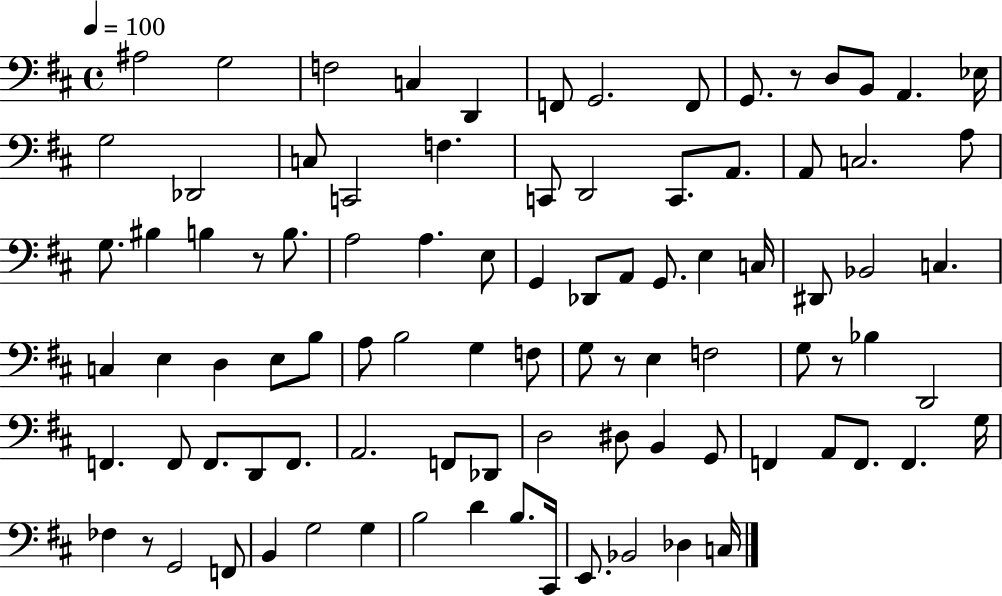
A#3/h G3/h F3/h C3/q D2/q F2/e G2/h. F2/e G2/e. R/e D3/e B2/e A2/q. Eb3/s G3/h Db2/h C3/e C2/h F3/q. C2/e D2/h C2/e. A2/e. A2/e C3/h. A3/e G3/e. B#3/q B3/q R/e B3/e. A3/h A3/q. E3/e G2/q Db2/e A2/e G2/e. E3/q C3/s D#2/e Bb2/h C3/q. C3/q E3/q D3/q E3/e B3/e A3/e B3/h G3/q F3/e G3/e R/e E3/q F3/h G3/e R/e Bb3/q D2/h F2/q. F2/e F2/e. D2/e F2/e. A2/h. F2/e Db2/e D3/h D#3/e B2/q G2/e F2/q A2/e F2/e. F2/q. G3/s Fb3/q R/e G2/h F2/e B2/q G3/h G3/q B3/h D4/q B3/e. C#2/s E2/e. Bb2/h Db3/q C3/s